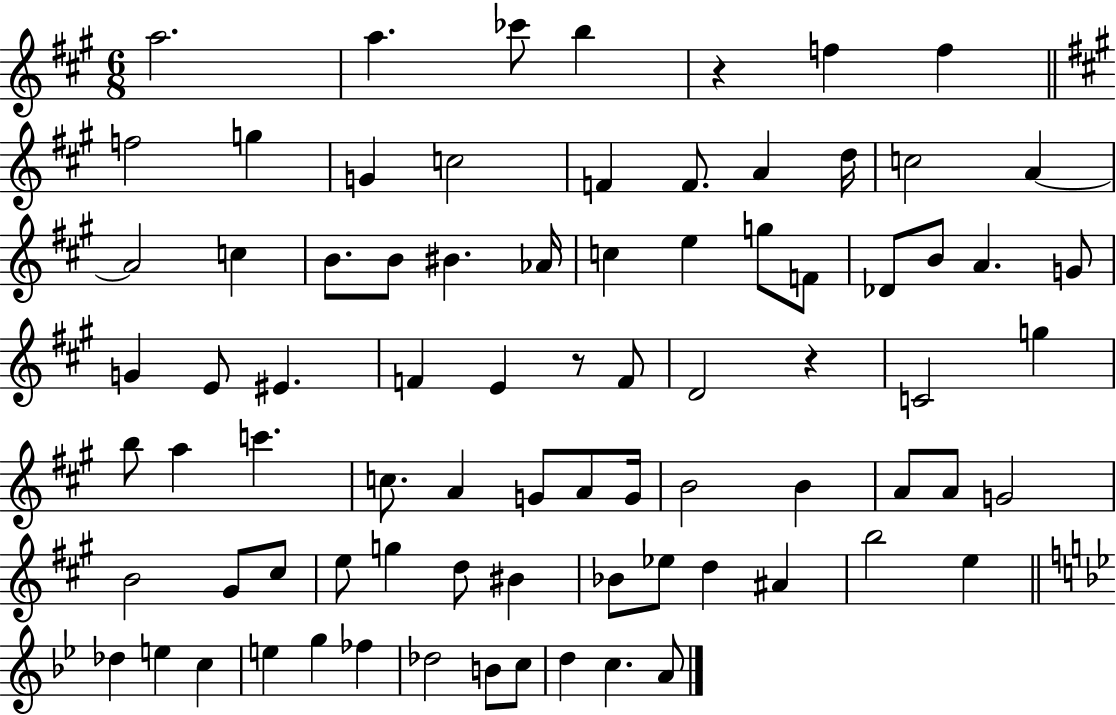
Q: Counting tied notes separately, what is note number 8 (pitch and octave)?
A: G5